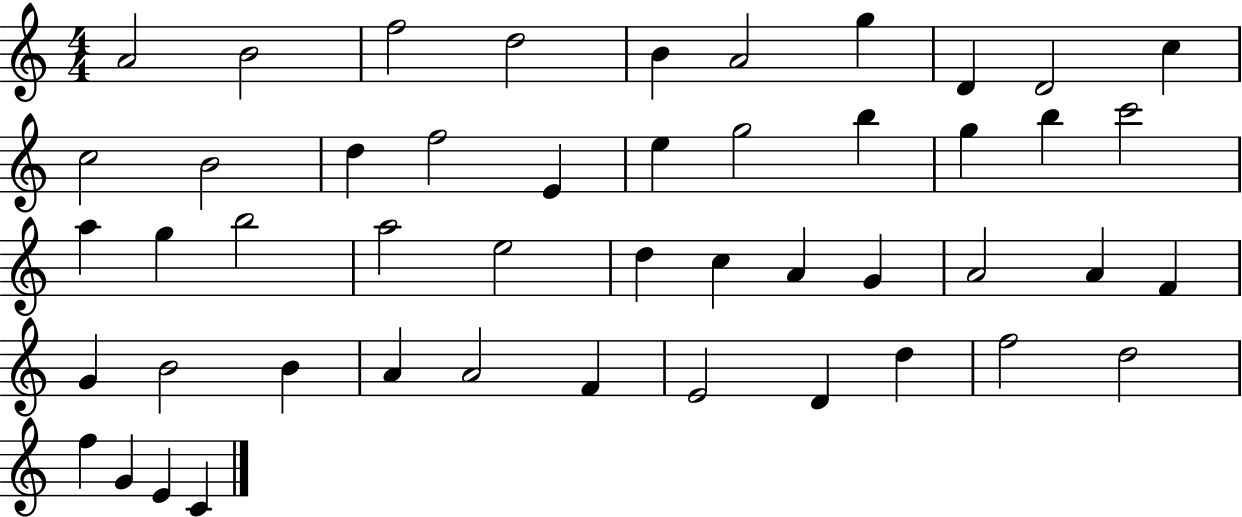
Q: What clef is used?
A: treble